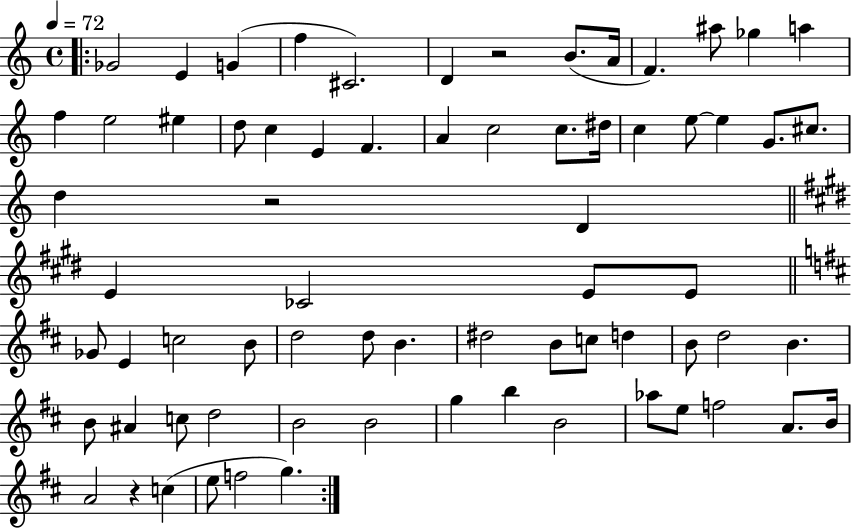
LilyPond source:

{
  \clef treble
  \time 4/4
  \defaultTimeSignature
  \key c \major
  \tempo 4 = 72
  \repeat volta 2 { \bar ".|:" ges'2 e'4 g'4( | f''4 cis'2.) | d'4 r2 b'8.( a'16 | f'4.) ais''8 ges''4 a''4 | \break f''4 e''2 eis''4 | d''8 c''4 e'4 f'4. | a'4 c''2 c''8. dis''16 | c''4 e''8~ e''4 g'8. cis''8. | \break d''4 r2 d'4 | \bar "||" \break \key e \major e'4 ces'2 e'8 e'8 | \bar "||" \break \key d \major ges'8 e'4 c''2 b'8 | d''2 d''8 b'4. | dis''2 b'8 c''8 d''4 | b'8 d''2 b'4. | \break b'8 ais'4 c''8 d''2 | b'2 b'2 | g''4 b''4 b'2 | aes''8 e''8 f''2 a'8. b'16 | \break a'2 r4 c''4( | e''8 f''2 g''4.) | }
}